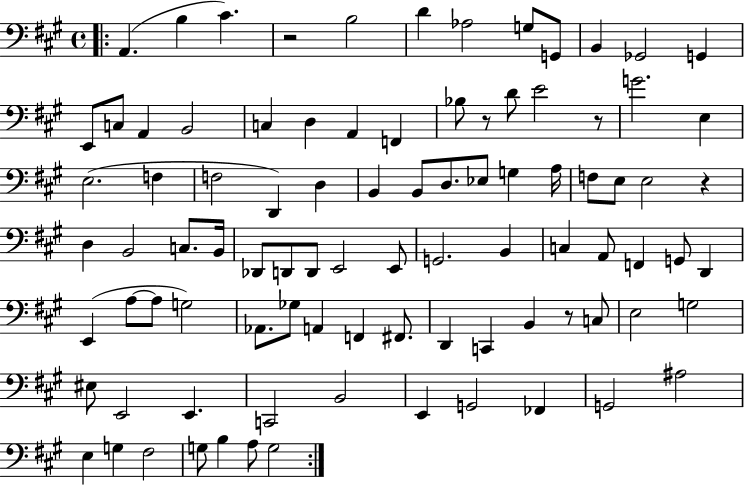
X:1
T:
M:C
L:1/8
K:A clef=bass
|: (A,,3 B,2 C3) | z4 B,4 | D2 _A,4 =G, =G,, | B,,2 _G,,4 =G,,2 |
E,, =C, A,,2 B,,4 | =C,2 D,2 A,,2 =F,,2 | _B, z D E4 z | =G6 E,2 |
(E,6 =F,2 | =F,4 D,,2) D,2 | B,,2 B,, D,3/2 _E, =G,2 A,/2 | =F, E, E,4 z2 |
D,2 B,,4 =C,3/2 B,,/2 | _D,, =D,, =D,, E,,4 E,, | =G,,6 B,,2 | =C,2 A,, =F,,2 =G,, D,,2 |
(E,,2 A,- A, =G,4) | _A,,3/2 _G, =A,,2 =F,,2 ^F,,3/2 | D,,2 =C,,2 B,,2 z =C, | E,4 =G,4 |
^E, =E,,4 =E,,3 | =C,,4 B,,4 | E,,2 =G,,4 _F,,2 | =G,,4 ^A,4 |
E,2 =G,2 F,4 | =G, B,2 A, =G,4 :|